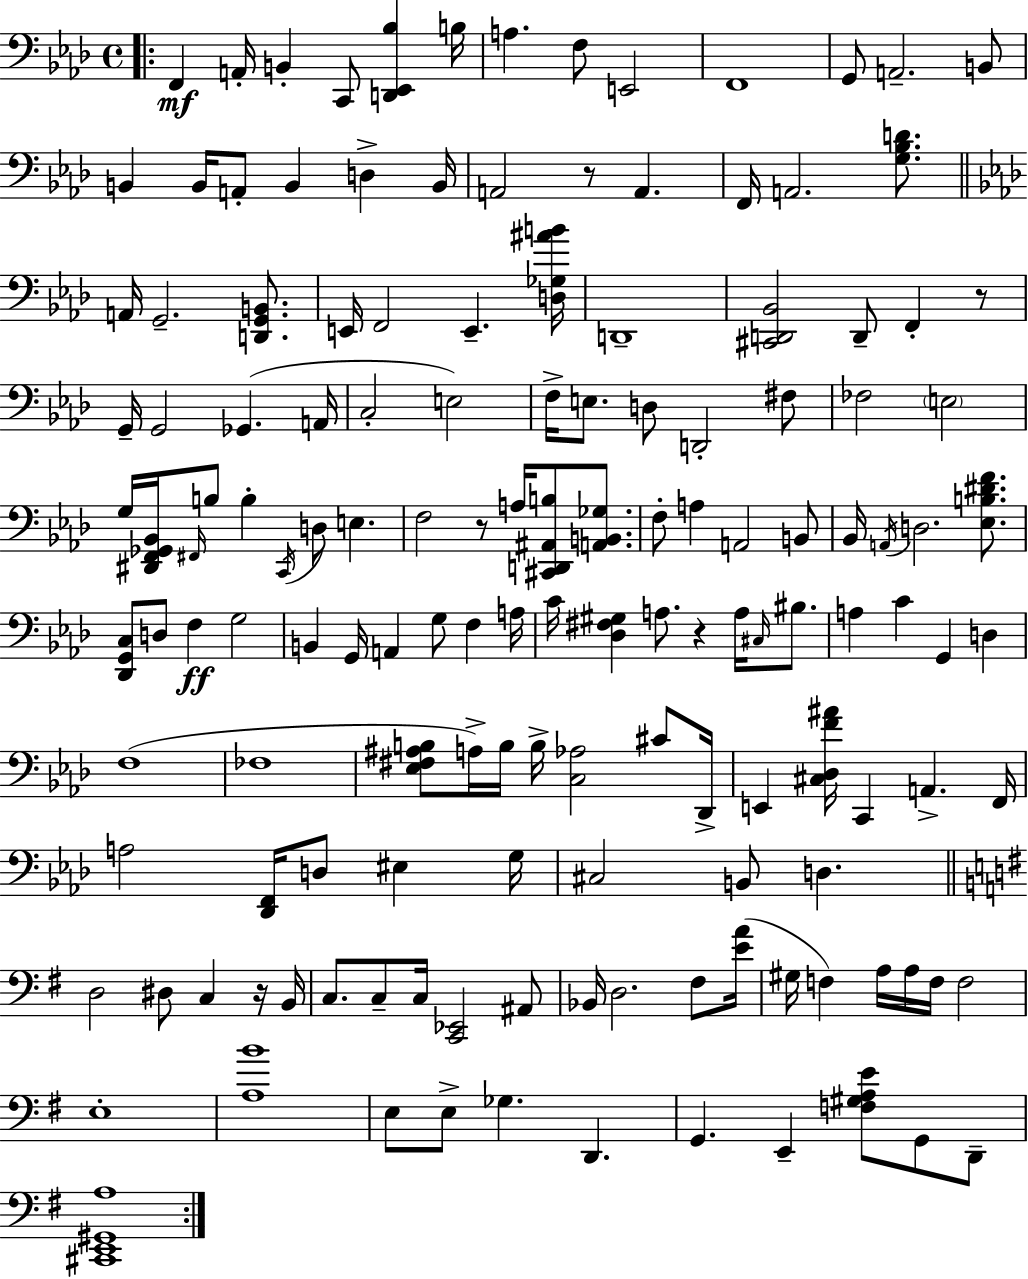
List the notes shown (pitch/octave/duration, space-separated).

F2/q A2/s B2/q C2/e [D2,Eb2,Bb3]/q B3/s A3/q. F3/e E2/h F2/w G2/e A2/h. B2/e B2/q B2/s A2/e B2/q D3/q B2/s A2/h R/e A2/q. F2/s A2/h. [G3,Bb3,D4]/e. A2/s G2/h. [D2,G2,B2]/e. E2/s F2/h E2/q. [D3,Gb3,A#4,B4]/s D2/w [C#2,D2,Bb2]/h D2/e F2/q R/e G2/s G2/h Gb2/q. A2/s C3/h E3/h F3/s E3/e. D3/e D2/h F#3/e Fb3/h E3/h G3/s [D#2,F2,Gb2,Bb2]/s {F#2/s} B3/e B3/q {C2/s} D3/e E3/q. F3/h R/e A3/s [C#2,D2,A#2,B3]/e [A2,B2,Gb3]/e. F3/e A3/q A2/h B2/e Bb2/s {A2/s} D3/h. [Eb3,B3,D#4,F4]/e. [Db2,G2,C3]/e D3/e F3/q G3/h B2/q G2/s A2/q G3/e F3/q A3/s C4/s [Db3,F#3,G#3]/q A3/e. R/q A3/s {C#3/s} B#3/e. A3/q C4/q G2/q D3/q F3/w Fb3/w [Eb3,F#3,A#3,B3]/e A3/s B3/s B3/s [C3,Ab3]/h C#4/e Db2/s E2/q [C#3,Db3,F4,A#4]/s C2/q A2/q. F2/s A3/h [Db2,F2]/s D3/e E#3/q G3/s C#3/h B2/e D3/q. D3/h D#3/e C3/q R/s B2/s C3/e. C3/e C3/s [C2,Eb2]/h A#2/e Bb2/s D3/h. F#3/e [E4,A4]/s G#3/s F3/q A3/s A3/s F3/s F3/h E3/w [A3,B4]/w E3/e E3/e Gb3/q. D2/q. G2/q. E2/q [F3,G#3,A3,E4]/e G2/e D2/e [C#2,E2,G#2,A3]/w